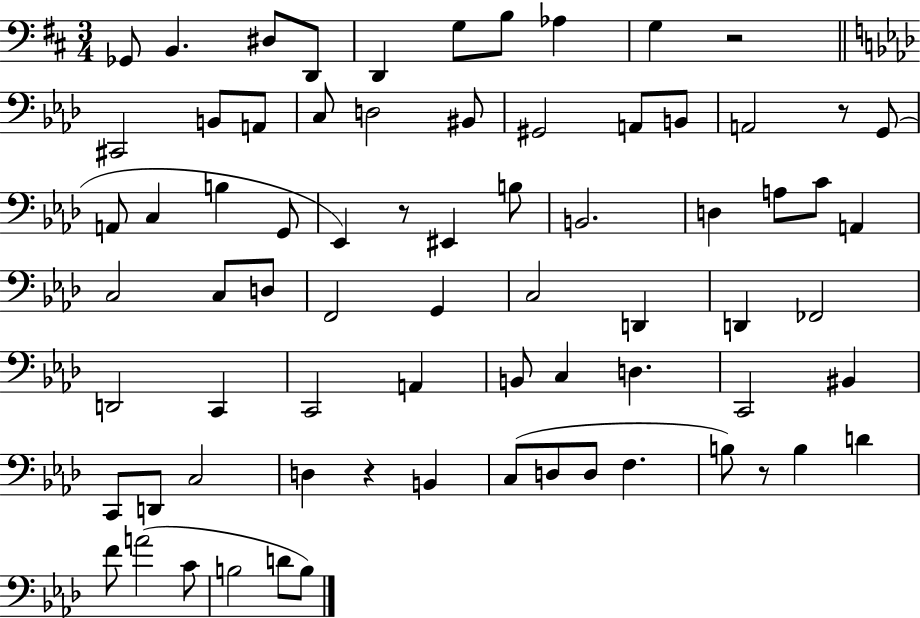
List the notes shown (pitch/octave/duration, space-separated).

Gb2/e B2/q. D#3/e D2/e D2/q G3/e B3/e Ab3/q G3/q R/h C#2/h B2/e A2/e C3/e D3/h B#2/e G#2/h A2/e B2/e A2/h R/e G2/e A2/e C3/q B3/q G2/e Eb2/q R/e E#2/q B3/e B2/h. D3/q A3/e C4/e A2/q C3/h C3/e D3/e F2/h G2/q C3/h D2/q D2/q Fb2/h D2/h C2/q C2/h A2/q B2/e C3/q D3/q. C2/h B#2/q C2/e D2/e C3/h D3/q R/q B2/q C3/e D3/e D3/e F3/q. B3/e R/e B3/q D4/q F4/e A4/h C4/e B3/h D4/e B3/e